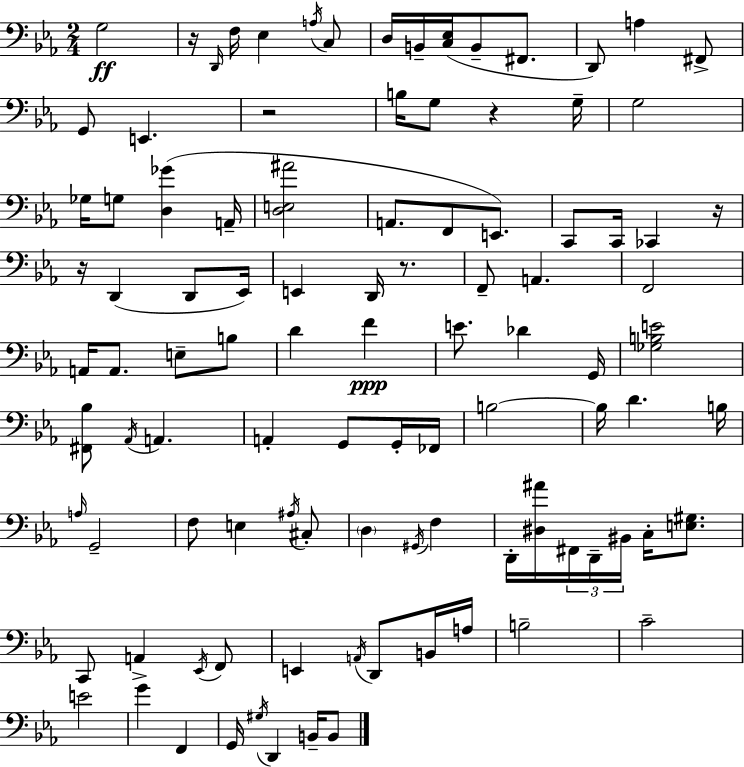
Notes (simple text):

G3/h R/s {D2/s} F3/s Eb3/q {A3/s} C3/e D3/s B2/s [C3,Eb3]/s B2/e F#2/e. D2/e A3/q F#2/e G2/e E2/q. R/h B3/s G3/e R/q G3/s G3/h Gb3/s G3/e [D3,Gb4]/q A2/s [D3,E3,A#4]/h A2/e. F2/e E2/e. C2/e C2/s Cb2/q R/s R/s D2/q D2/e Eb2/s E2/q D2/s R/e. F2/e A2/q. F2/h A2/s A2/e. E3/e B3/e D4/q F4/q E4/e. Db4/q G2/s [Gb3,B3,E4]/h [F#2,Bb3]/e {Ab2/s} A2/q. A2/q G2/e G2/s Fb2/s B3/h B3/s D4/q. B3/s {A3/s} G2/h F3/e E3/q {A#3/s} C#3/e D3/q {G#2/s} F3/q D2/s [D#3,A#4]/s 3(F#2/s D2/s B#2/s) C3/s [E3,G#3]/e. C2/e A2/q {Eb2/s} F2/e E2/q {A2/s} D2/e B2/s A3/s B3/h C4/h E4/h G4/q F2/q G2/s {G#3/s} D2/q B2/s B2/e